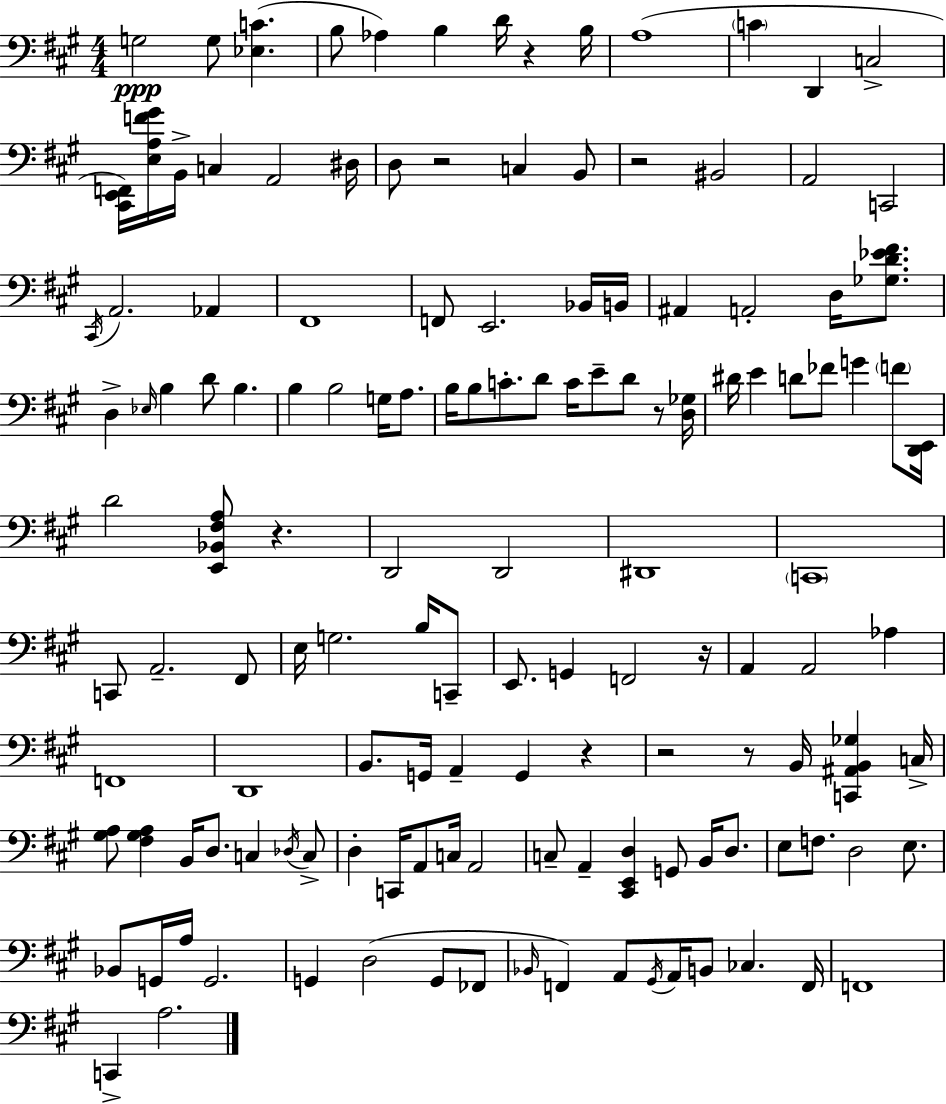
X:1
T:
M:4/4
L:1/8
K:A clef=bass
!ppp!=G,4 =G, ([_E,=C]3 | B, _A,2) B,2 D/2 z2 B,/2 | (A,8 | =C2 D,,2 !accent!=C,4 |
[C,,E,,=F,,]/2) [E,A,=FG]/2 !accent!B,,/2 =C,2 A,,4 ^D,/2 | D, z4 =C,2 B,, | z4 ^B,,4 | A,,4 =C,,4 |
{/C,,/2} A,,6 _A,,2 | F,,8 | =F,, E,,6 _B,,/2 =B,,/2 | ^A,,2 .=A,,4 D,/2 [_G,D_EF]3/2 |
!accent!D,2 {_E,/2} B,2 D B,3 | B,2 B,4 =G,/2 A,3/2 | B,/2 B, .=C3/2 D =C/2 !tenuto!E D z [D,_G,]/2 | ^D/2 E2 =D _F =G2 =F [=D,,E,,]/2 |
D4 [E,,_B,,F,A,] z3 | D,,4 D,,4 | ^D,,8 | =C,,8 |
=C,, !tenuto!A,,6 F,, | E,/2 =G,6 B,/2 !tenuto!=C,, | E,,3/2 =G,,2 =F,,4 z/2 | A,,2 A,,4 _A,2 |
=F,,8 | D,,8 | B,,3/2 =G,,/2 !tenuto!A,,2 =G,,2 z2 | z4 z B,,/2 [=C,,^A,,B,,_G,]2 !accent!=C,/2 |
[G,A,] [F,G,A,]2 B,,/2 D,3/2 =C,2 {/_D,/2} !accent!=C, | .D,2 =C,,/2 A,, =C,/2 A,,4 | !tenuto!=C, !tenuto!A,,2 [^C,,E,,D,]2 =G,, B,,/2 D,3/2 | E, =F,3/2 D,4 E,3/2 |
_B,, =G,,/2 A,/2 =G,,6 | =G,,2 (D,4 =G,, _F,, | {_B,,/2} =F,,2) A,, {/G,,/2} A,,/2 =B,, _C,3 =F,,/2 | =F,,8 |
!accent!=C,,2 A,6 |]